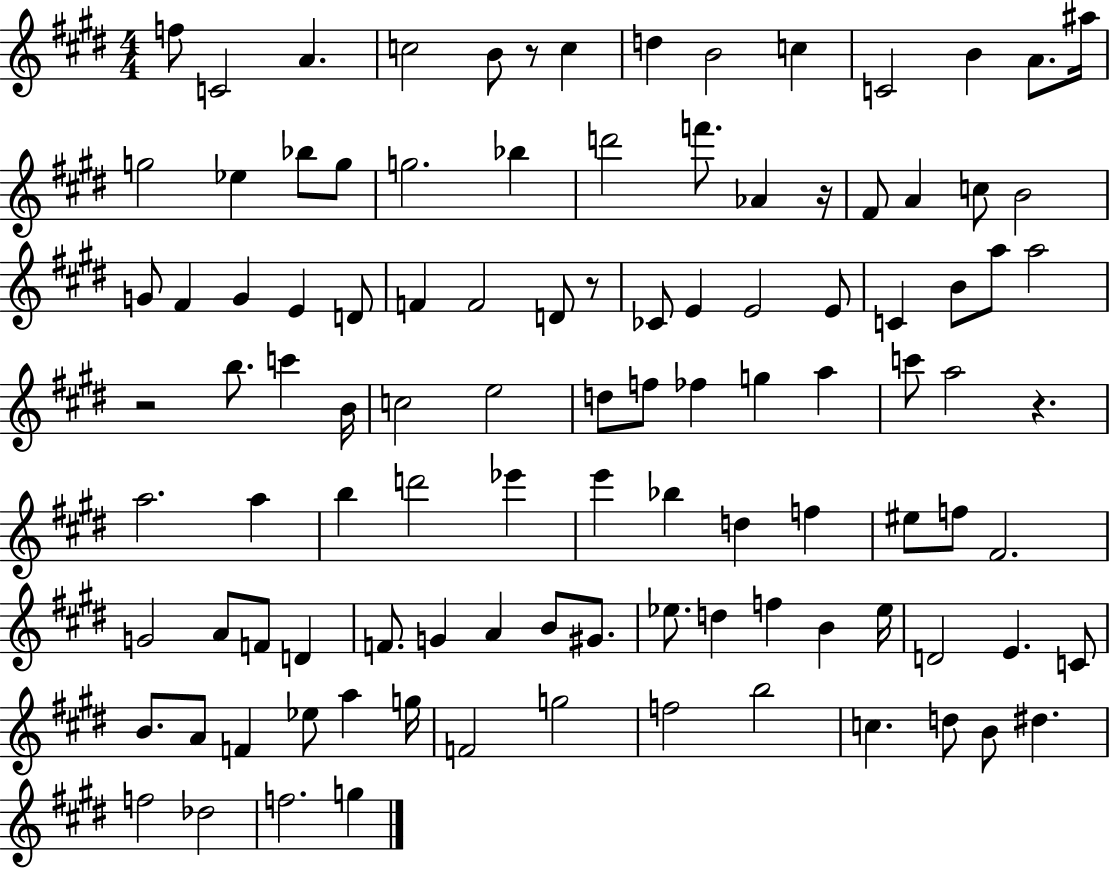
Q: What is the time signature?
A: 4/4